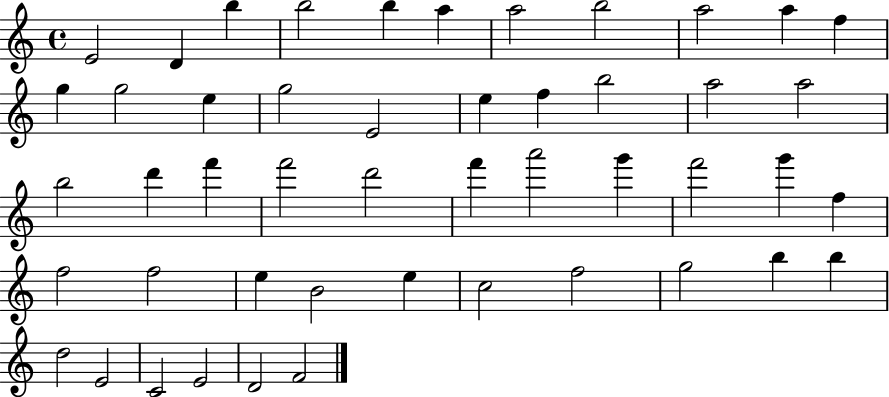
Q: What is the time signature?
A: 4/4